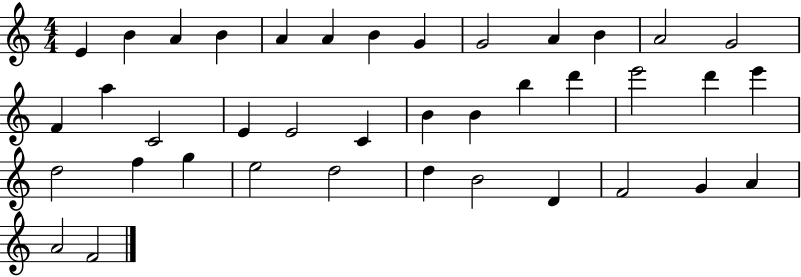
E4/q B4/q A4/q B4/q A4/q A4/q B4/q G4/q G4/h A4/q B4/q A4/h G4/h F4/q A5/q C4/h E4/q E4/h C4/q B4/q B4/q B5/q D6/q E6/h D6/q E6/q D5/h F5/q G5/q E5/h D5/h D5/q B4/h D4/q F4/h G4/q A4/q A4/h F4/h